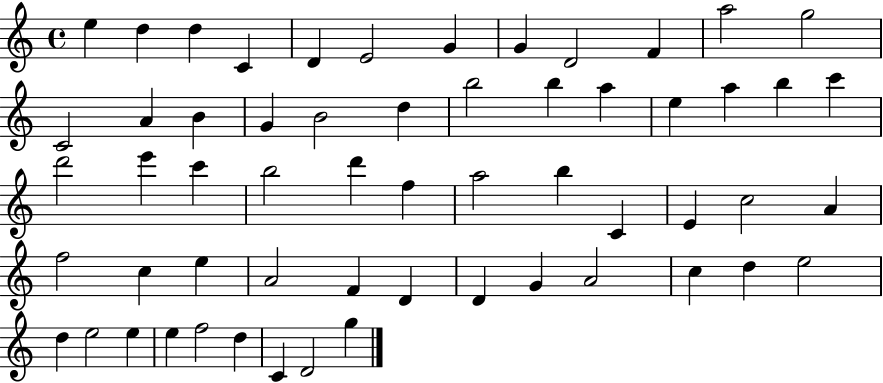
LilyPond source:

{
  \clef treble
  \time 4/4
  \defaultTimeSignature
  \key c \major
  e''4 d''4 d''4 c'4 | d'4 e'2 g'4 | g'4 d'2 f'4 | a''2 g''2 | \break c'2 a'4 b'4 | g'4 b'2 d''4 | b''2 b''4 a''4 | e''4 a''4 b''4 c'''4 | \break d'''2 e'''4 c'''4 | b''2 d'''4 f''4 | a''2 b''4 c'4 | e'4 c''2 a'4 | \break f''2 c''4 e''4 | a'2 f'4 d'4 | d'4 g'4 a'2 | c''4 d''4 e''2 | \break d''4 e''2 e''4 | e''4 f''2 d''4 | c'4 d'2 g''4 | \bar "|."
}